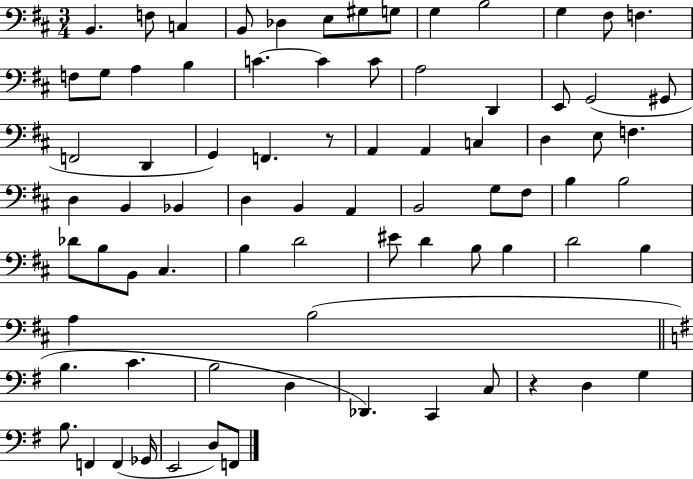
{
  \clef bass
  \numericTimeSignature
  \time 3/4
  \key d \major
  b,4. f8 c4 | b,8 des4 e8 gis8 g8 | g4 b2 | g4 fis8 f4. | \break f8 g8 a4 b4 | c'4.~ c'4 c'8 | a2 d,4 | e,8 g,2( gis,8 | \break f,2 d,4 | g,4) f,4. r8 | a,4 a,4 c4 | d4 e8 f4. | \break d4 b,4 bes,4 | d4 b,4 a,4 | b,2 g8 fis8 | b4 b2 | \break des'8 b8 b,8 cis4. | b4 d'2 | eis'8 d'4 b8 b4 | d'2 b4 | \break a4 b2( | \bar "||" \break \key g \major b4. c'4. | b2 d4 | des,4.) c,4 c8 | r4 d4 g4 | \break b8. f,4 f,4( ges,16 | e,2 d8) f,8 | \bar "|."
}